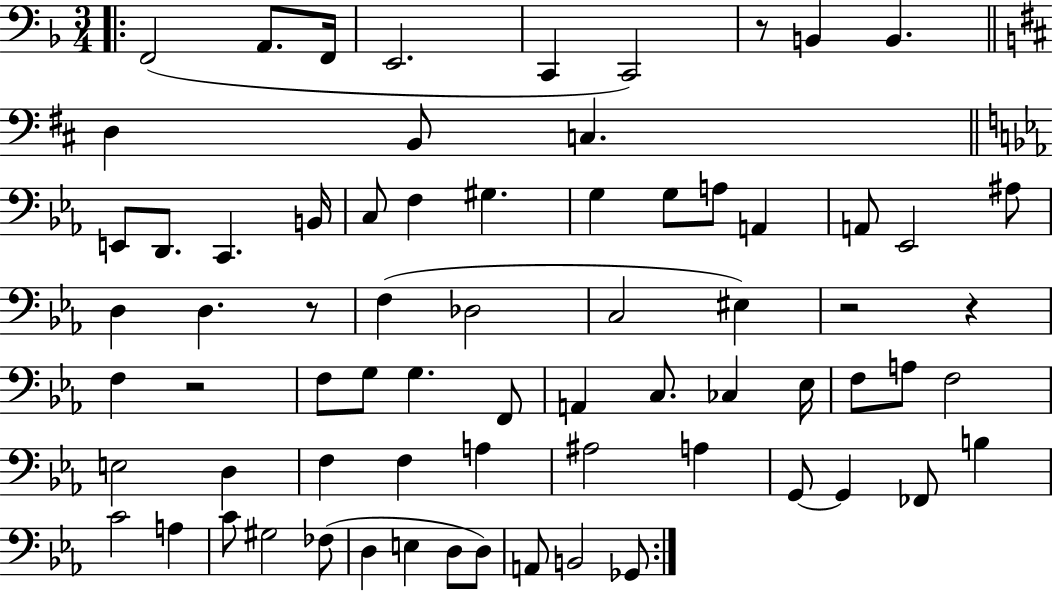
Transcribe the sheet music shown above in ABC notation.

X:1
T:
M:3/4
L:1/8
K:F clef=bass
|: (F,,4 A,,3/2 F,,/2 | E,,6 | C,,2 C,,4) | z =B,,2 =B,,3 ||
K:Bm clef=bass
D,2 B,, =C,3 ||
K:Eb clef=bass
=E,, D,,3/2 C,,3 =B,,/2 | C, F,2 ^G,3 | G,2 G, =A, =A,,2 | =A,, E,,4 ^A, |
D,2 D,3 z | (F,2 _D,4 | C,4 ^E,2) | z4 z2 |
F,2 z4 | F, G, G,3 F,, | =A,,2 C,3/2 _C,2 E,/2 | F, =A, F,4 |
=E,4 D,2 | F,2 F,2 =A,2 | ^A,4 =A,2 | G,,- G,,2 _F,, =B,2 |
C4 =A,2 | C ^G,4 (_F, | D,2 =E,2 D, D,) | =A,, =B,,4 _G,, :|